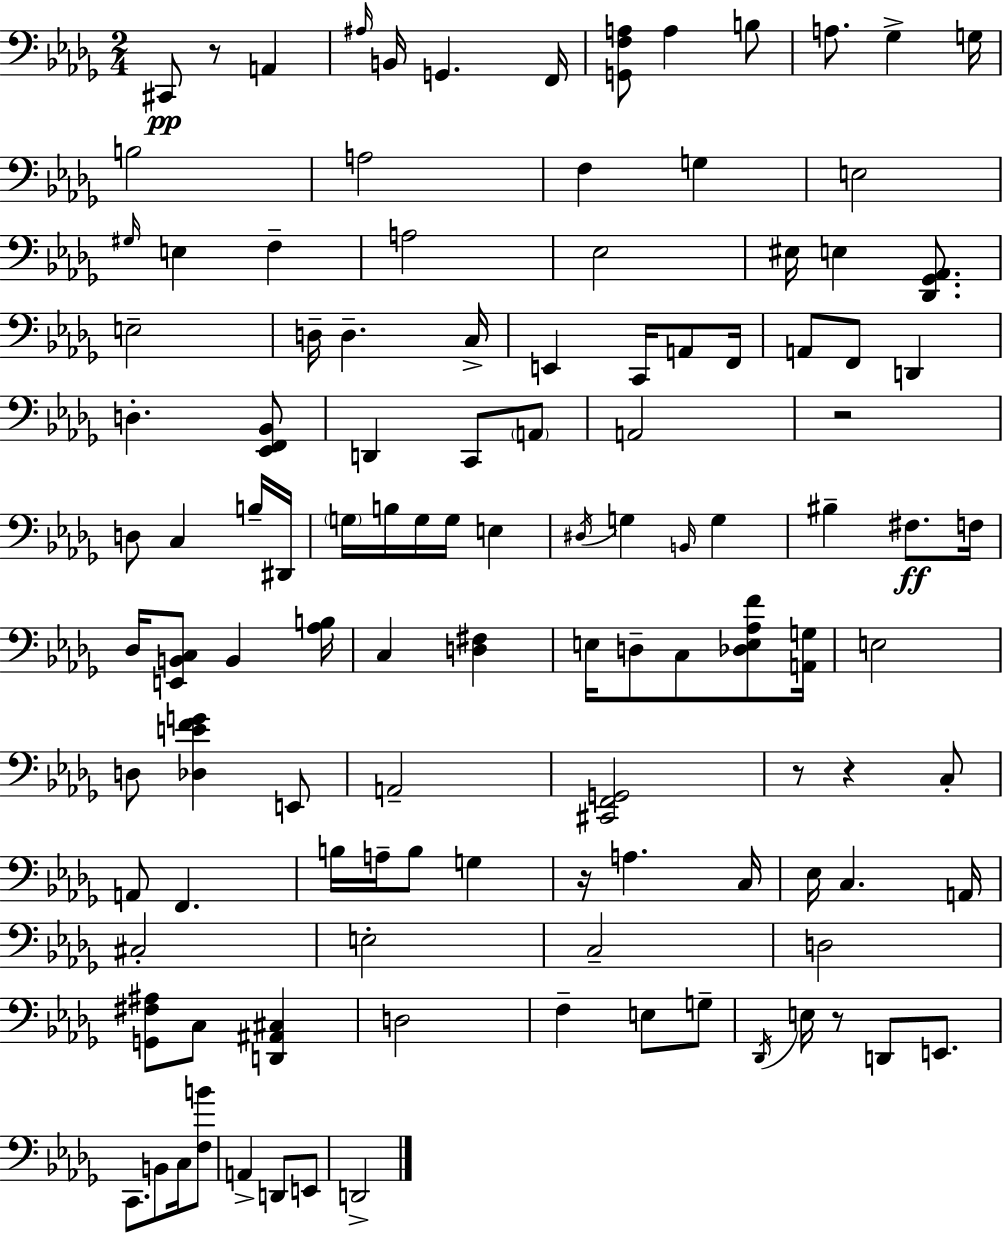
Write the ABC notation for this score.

X:1
T:
M:2/4
L:1/8
K:Bbm clef=bass
!pp!^C,, z =A,,2 | {^A,/2} =B,,/2 =G,,3 F,,/2 | [=G,,F,=A,] =A,2 =B, | =A,3/2 !accent!G,2 =G,/2 |
=B,4 | =A,4 | F,2 =G,2 | =E,4 |
{^G,/2} =E,2 !tenuto!F,2 | =A,4 | E,4 | ^E,/2 =E,2 [D,,G,,A,,]3/2 |
!tenuto!=E,4 | !tenuto!=D,/2 !tenuto!=D,3 !accent!C,/2 | =E,,2 C,,/2 =A,, F,,/2 | =A,, F,, =D,,2 |
.=D,3 [E,,F,,B,,] | =D,,2 C,, =A,, | =A,,4 | z4 |
=D, C,2 !tenuto!=B,/2 ^D,,/2 | =G,/2 =B,/2 =G,/2 =G,/2 =E,2 | {/^D,/2} =G,2 {=B,,/2} =G,2 | !tenuto!^B,2 !ff!^F,3/2 =F,/2 |
D,/2 [=E,,=B,,C,] =B,,2 [A,=B,]/2 | C,2 [=D,^F,]2 | =E,/2 !tenuto!=D, C, [_D,=E,A,F] [=A,,=G,]/2 | =E,4 |
=D, [_D,=EF=G]2 =E,, | !tenuto!=A,,4 | [^C,,F,,=G,,]4 | z z2 .C, |
=A,, F,,3 | =B,/2 !tenuto!=A,/2 =B, =G,2 | z/2 =A,3 C,/2 | E,/2 C,3 =A,,/2 |
.^C,4 | .=E,4 | !tenuto!C,4 | =D,4 |
[=G,,^F,^A,] C, [=D,,^A,,^C,]2 | =D,4 | !tenuto!F,2 =E, !tenuto!=G, | {/D,,/2} =E,/2 z =D,, =E,,3/2 |
C,,3/2 =B,, C,/2 [F,=B] | !accent!=A,,2 =D,, =E,, | !accent!=D,,4 |]